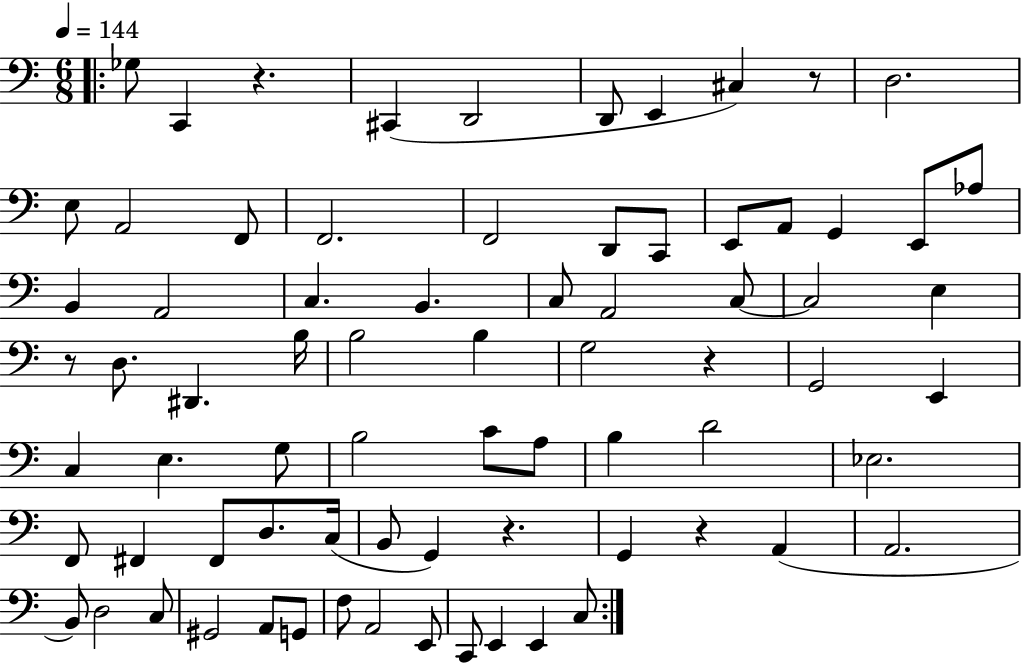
X:1
T:
M:6/8
L:1/8
Q:1/4=144
K:C clef=bass
|: _G, C,,2 z3 | (^C,,2 D,,4 | D,, E,,2 ^C,2) z | D,6 |
E, A,,4 F,, | F,,6 | F,,4 D,, C,, | E,, A,, G,,2 E,, _A, |
B,,2 A,,4 | C,3 B,,3 | C, A,,4 C,- | C,4 E,2 |
z D,3/2 ^D,,3 B,/2 | B,4 B,2 | G,4 z2 | G,,4 E,,2 |
C,2 E,3 G, | B,4 C A, | B,2 D4 | _E,6 |
F,, ^F,,2 ^F,, D,3/2 (C,/2 | B,, G,,2) z3 | G,,2 z2 (A,,2 | A,,6 |
B,,) D,4 C, | ^G,,4 A,, =G,, | F, A,,4 E,, | C,, E,,2 E,,2 C, :|